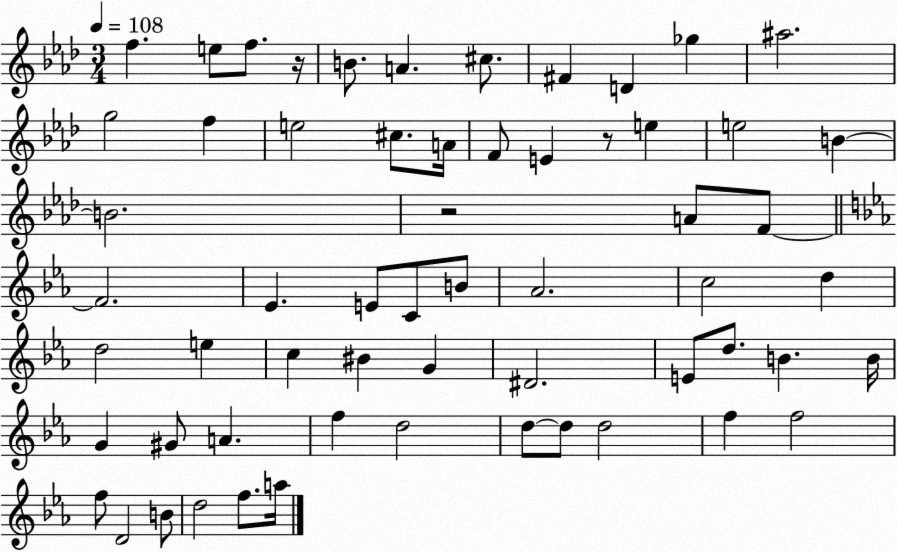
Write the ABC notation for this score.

X:1
T:
M:3/4
L:1/8
Q:1/4=108
K:Ab
f3 =e f3/2 z/2 | =B3/2 =A3 ^c3/2 | ^F2 =D2 _g2 | ^a6 |
g4 f2 | =e4 ^c3/2 =A/2 | F =E2 z =e2 | =e4 =B2- |
=B6 | z4 =A F- ||
K:Cm
F6 | E3 =E C =B | A6 | c4 d2 |
d4 =e2 | c2 ^B2 G2 | ^D6 | =E d3/2 =B3 =B/2 |
G2 ^G =A3 | f2 d4 | d- d d4 | f2 f4 |
f D4 =B | d4 f3/2 =a/2 |]